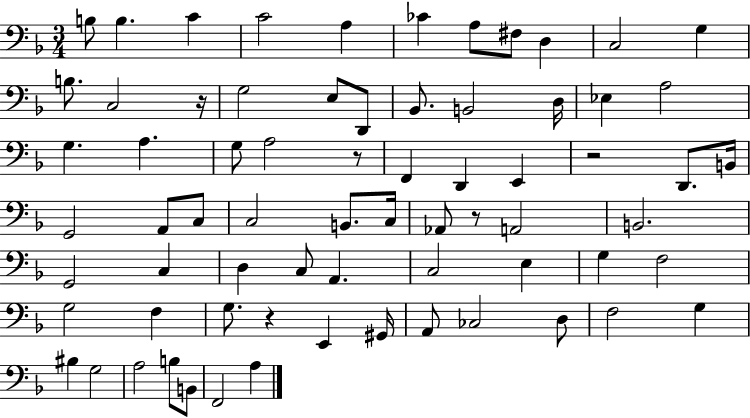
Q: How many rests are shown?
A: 5